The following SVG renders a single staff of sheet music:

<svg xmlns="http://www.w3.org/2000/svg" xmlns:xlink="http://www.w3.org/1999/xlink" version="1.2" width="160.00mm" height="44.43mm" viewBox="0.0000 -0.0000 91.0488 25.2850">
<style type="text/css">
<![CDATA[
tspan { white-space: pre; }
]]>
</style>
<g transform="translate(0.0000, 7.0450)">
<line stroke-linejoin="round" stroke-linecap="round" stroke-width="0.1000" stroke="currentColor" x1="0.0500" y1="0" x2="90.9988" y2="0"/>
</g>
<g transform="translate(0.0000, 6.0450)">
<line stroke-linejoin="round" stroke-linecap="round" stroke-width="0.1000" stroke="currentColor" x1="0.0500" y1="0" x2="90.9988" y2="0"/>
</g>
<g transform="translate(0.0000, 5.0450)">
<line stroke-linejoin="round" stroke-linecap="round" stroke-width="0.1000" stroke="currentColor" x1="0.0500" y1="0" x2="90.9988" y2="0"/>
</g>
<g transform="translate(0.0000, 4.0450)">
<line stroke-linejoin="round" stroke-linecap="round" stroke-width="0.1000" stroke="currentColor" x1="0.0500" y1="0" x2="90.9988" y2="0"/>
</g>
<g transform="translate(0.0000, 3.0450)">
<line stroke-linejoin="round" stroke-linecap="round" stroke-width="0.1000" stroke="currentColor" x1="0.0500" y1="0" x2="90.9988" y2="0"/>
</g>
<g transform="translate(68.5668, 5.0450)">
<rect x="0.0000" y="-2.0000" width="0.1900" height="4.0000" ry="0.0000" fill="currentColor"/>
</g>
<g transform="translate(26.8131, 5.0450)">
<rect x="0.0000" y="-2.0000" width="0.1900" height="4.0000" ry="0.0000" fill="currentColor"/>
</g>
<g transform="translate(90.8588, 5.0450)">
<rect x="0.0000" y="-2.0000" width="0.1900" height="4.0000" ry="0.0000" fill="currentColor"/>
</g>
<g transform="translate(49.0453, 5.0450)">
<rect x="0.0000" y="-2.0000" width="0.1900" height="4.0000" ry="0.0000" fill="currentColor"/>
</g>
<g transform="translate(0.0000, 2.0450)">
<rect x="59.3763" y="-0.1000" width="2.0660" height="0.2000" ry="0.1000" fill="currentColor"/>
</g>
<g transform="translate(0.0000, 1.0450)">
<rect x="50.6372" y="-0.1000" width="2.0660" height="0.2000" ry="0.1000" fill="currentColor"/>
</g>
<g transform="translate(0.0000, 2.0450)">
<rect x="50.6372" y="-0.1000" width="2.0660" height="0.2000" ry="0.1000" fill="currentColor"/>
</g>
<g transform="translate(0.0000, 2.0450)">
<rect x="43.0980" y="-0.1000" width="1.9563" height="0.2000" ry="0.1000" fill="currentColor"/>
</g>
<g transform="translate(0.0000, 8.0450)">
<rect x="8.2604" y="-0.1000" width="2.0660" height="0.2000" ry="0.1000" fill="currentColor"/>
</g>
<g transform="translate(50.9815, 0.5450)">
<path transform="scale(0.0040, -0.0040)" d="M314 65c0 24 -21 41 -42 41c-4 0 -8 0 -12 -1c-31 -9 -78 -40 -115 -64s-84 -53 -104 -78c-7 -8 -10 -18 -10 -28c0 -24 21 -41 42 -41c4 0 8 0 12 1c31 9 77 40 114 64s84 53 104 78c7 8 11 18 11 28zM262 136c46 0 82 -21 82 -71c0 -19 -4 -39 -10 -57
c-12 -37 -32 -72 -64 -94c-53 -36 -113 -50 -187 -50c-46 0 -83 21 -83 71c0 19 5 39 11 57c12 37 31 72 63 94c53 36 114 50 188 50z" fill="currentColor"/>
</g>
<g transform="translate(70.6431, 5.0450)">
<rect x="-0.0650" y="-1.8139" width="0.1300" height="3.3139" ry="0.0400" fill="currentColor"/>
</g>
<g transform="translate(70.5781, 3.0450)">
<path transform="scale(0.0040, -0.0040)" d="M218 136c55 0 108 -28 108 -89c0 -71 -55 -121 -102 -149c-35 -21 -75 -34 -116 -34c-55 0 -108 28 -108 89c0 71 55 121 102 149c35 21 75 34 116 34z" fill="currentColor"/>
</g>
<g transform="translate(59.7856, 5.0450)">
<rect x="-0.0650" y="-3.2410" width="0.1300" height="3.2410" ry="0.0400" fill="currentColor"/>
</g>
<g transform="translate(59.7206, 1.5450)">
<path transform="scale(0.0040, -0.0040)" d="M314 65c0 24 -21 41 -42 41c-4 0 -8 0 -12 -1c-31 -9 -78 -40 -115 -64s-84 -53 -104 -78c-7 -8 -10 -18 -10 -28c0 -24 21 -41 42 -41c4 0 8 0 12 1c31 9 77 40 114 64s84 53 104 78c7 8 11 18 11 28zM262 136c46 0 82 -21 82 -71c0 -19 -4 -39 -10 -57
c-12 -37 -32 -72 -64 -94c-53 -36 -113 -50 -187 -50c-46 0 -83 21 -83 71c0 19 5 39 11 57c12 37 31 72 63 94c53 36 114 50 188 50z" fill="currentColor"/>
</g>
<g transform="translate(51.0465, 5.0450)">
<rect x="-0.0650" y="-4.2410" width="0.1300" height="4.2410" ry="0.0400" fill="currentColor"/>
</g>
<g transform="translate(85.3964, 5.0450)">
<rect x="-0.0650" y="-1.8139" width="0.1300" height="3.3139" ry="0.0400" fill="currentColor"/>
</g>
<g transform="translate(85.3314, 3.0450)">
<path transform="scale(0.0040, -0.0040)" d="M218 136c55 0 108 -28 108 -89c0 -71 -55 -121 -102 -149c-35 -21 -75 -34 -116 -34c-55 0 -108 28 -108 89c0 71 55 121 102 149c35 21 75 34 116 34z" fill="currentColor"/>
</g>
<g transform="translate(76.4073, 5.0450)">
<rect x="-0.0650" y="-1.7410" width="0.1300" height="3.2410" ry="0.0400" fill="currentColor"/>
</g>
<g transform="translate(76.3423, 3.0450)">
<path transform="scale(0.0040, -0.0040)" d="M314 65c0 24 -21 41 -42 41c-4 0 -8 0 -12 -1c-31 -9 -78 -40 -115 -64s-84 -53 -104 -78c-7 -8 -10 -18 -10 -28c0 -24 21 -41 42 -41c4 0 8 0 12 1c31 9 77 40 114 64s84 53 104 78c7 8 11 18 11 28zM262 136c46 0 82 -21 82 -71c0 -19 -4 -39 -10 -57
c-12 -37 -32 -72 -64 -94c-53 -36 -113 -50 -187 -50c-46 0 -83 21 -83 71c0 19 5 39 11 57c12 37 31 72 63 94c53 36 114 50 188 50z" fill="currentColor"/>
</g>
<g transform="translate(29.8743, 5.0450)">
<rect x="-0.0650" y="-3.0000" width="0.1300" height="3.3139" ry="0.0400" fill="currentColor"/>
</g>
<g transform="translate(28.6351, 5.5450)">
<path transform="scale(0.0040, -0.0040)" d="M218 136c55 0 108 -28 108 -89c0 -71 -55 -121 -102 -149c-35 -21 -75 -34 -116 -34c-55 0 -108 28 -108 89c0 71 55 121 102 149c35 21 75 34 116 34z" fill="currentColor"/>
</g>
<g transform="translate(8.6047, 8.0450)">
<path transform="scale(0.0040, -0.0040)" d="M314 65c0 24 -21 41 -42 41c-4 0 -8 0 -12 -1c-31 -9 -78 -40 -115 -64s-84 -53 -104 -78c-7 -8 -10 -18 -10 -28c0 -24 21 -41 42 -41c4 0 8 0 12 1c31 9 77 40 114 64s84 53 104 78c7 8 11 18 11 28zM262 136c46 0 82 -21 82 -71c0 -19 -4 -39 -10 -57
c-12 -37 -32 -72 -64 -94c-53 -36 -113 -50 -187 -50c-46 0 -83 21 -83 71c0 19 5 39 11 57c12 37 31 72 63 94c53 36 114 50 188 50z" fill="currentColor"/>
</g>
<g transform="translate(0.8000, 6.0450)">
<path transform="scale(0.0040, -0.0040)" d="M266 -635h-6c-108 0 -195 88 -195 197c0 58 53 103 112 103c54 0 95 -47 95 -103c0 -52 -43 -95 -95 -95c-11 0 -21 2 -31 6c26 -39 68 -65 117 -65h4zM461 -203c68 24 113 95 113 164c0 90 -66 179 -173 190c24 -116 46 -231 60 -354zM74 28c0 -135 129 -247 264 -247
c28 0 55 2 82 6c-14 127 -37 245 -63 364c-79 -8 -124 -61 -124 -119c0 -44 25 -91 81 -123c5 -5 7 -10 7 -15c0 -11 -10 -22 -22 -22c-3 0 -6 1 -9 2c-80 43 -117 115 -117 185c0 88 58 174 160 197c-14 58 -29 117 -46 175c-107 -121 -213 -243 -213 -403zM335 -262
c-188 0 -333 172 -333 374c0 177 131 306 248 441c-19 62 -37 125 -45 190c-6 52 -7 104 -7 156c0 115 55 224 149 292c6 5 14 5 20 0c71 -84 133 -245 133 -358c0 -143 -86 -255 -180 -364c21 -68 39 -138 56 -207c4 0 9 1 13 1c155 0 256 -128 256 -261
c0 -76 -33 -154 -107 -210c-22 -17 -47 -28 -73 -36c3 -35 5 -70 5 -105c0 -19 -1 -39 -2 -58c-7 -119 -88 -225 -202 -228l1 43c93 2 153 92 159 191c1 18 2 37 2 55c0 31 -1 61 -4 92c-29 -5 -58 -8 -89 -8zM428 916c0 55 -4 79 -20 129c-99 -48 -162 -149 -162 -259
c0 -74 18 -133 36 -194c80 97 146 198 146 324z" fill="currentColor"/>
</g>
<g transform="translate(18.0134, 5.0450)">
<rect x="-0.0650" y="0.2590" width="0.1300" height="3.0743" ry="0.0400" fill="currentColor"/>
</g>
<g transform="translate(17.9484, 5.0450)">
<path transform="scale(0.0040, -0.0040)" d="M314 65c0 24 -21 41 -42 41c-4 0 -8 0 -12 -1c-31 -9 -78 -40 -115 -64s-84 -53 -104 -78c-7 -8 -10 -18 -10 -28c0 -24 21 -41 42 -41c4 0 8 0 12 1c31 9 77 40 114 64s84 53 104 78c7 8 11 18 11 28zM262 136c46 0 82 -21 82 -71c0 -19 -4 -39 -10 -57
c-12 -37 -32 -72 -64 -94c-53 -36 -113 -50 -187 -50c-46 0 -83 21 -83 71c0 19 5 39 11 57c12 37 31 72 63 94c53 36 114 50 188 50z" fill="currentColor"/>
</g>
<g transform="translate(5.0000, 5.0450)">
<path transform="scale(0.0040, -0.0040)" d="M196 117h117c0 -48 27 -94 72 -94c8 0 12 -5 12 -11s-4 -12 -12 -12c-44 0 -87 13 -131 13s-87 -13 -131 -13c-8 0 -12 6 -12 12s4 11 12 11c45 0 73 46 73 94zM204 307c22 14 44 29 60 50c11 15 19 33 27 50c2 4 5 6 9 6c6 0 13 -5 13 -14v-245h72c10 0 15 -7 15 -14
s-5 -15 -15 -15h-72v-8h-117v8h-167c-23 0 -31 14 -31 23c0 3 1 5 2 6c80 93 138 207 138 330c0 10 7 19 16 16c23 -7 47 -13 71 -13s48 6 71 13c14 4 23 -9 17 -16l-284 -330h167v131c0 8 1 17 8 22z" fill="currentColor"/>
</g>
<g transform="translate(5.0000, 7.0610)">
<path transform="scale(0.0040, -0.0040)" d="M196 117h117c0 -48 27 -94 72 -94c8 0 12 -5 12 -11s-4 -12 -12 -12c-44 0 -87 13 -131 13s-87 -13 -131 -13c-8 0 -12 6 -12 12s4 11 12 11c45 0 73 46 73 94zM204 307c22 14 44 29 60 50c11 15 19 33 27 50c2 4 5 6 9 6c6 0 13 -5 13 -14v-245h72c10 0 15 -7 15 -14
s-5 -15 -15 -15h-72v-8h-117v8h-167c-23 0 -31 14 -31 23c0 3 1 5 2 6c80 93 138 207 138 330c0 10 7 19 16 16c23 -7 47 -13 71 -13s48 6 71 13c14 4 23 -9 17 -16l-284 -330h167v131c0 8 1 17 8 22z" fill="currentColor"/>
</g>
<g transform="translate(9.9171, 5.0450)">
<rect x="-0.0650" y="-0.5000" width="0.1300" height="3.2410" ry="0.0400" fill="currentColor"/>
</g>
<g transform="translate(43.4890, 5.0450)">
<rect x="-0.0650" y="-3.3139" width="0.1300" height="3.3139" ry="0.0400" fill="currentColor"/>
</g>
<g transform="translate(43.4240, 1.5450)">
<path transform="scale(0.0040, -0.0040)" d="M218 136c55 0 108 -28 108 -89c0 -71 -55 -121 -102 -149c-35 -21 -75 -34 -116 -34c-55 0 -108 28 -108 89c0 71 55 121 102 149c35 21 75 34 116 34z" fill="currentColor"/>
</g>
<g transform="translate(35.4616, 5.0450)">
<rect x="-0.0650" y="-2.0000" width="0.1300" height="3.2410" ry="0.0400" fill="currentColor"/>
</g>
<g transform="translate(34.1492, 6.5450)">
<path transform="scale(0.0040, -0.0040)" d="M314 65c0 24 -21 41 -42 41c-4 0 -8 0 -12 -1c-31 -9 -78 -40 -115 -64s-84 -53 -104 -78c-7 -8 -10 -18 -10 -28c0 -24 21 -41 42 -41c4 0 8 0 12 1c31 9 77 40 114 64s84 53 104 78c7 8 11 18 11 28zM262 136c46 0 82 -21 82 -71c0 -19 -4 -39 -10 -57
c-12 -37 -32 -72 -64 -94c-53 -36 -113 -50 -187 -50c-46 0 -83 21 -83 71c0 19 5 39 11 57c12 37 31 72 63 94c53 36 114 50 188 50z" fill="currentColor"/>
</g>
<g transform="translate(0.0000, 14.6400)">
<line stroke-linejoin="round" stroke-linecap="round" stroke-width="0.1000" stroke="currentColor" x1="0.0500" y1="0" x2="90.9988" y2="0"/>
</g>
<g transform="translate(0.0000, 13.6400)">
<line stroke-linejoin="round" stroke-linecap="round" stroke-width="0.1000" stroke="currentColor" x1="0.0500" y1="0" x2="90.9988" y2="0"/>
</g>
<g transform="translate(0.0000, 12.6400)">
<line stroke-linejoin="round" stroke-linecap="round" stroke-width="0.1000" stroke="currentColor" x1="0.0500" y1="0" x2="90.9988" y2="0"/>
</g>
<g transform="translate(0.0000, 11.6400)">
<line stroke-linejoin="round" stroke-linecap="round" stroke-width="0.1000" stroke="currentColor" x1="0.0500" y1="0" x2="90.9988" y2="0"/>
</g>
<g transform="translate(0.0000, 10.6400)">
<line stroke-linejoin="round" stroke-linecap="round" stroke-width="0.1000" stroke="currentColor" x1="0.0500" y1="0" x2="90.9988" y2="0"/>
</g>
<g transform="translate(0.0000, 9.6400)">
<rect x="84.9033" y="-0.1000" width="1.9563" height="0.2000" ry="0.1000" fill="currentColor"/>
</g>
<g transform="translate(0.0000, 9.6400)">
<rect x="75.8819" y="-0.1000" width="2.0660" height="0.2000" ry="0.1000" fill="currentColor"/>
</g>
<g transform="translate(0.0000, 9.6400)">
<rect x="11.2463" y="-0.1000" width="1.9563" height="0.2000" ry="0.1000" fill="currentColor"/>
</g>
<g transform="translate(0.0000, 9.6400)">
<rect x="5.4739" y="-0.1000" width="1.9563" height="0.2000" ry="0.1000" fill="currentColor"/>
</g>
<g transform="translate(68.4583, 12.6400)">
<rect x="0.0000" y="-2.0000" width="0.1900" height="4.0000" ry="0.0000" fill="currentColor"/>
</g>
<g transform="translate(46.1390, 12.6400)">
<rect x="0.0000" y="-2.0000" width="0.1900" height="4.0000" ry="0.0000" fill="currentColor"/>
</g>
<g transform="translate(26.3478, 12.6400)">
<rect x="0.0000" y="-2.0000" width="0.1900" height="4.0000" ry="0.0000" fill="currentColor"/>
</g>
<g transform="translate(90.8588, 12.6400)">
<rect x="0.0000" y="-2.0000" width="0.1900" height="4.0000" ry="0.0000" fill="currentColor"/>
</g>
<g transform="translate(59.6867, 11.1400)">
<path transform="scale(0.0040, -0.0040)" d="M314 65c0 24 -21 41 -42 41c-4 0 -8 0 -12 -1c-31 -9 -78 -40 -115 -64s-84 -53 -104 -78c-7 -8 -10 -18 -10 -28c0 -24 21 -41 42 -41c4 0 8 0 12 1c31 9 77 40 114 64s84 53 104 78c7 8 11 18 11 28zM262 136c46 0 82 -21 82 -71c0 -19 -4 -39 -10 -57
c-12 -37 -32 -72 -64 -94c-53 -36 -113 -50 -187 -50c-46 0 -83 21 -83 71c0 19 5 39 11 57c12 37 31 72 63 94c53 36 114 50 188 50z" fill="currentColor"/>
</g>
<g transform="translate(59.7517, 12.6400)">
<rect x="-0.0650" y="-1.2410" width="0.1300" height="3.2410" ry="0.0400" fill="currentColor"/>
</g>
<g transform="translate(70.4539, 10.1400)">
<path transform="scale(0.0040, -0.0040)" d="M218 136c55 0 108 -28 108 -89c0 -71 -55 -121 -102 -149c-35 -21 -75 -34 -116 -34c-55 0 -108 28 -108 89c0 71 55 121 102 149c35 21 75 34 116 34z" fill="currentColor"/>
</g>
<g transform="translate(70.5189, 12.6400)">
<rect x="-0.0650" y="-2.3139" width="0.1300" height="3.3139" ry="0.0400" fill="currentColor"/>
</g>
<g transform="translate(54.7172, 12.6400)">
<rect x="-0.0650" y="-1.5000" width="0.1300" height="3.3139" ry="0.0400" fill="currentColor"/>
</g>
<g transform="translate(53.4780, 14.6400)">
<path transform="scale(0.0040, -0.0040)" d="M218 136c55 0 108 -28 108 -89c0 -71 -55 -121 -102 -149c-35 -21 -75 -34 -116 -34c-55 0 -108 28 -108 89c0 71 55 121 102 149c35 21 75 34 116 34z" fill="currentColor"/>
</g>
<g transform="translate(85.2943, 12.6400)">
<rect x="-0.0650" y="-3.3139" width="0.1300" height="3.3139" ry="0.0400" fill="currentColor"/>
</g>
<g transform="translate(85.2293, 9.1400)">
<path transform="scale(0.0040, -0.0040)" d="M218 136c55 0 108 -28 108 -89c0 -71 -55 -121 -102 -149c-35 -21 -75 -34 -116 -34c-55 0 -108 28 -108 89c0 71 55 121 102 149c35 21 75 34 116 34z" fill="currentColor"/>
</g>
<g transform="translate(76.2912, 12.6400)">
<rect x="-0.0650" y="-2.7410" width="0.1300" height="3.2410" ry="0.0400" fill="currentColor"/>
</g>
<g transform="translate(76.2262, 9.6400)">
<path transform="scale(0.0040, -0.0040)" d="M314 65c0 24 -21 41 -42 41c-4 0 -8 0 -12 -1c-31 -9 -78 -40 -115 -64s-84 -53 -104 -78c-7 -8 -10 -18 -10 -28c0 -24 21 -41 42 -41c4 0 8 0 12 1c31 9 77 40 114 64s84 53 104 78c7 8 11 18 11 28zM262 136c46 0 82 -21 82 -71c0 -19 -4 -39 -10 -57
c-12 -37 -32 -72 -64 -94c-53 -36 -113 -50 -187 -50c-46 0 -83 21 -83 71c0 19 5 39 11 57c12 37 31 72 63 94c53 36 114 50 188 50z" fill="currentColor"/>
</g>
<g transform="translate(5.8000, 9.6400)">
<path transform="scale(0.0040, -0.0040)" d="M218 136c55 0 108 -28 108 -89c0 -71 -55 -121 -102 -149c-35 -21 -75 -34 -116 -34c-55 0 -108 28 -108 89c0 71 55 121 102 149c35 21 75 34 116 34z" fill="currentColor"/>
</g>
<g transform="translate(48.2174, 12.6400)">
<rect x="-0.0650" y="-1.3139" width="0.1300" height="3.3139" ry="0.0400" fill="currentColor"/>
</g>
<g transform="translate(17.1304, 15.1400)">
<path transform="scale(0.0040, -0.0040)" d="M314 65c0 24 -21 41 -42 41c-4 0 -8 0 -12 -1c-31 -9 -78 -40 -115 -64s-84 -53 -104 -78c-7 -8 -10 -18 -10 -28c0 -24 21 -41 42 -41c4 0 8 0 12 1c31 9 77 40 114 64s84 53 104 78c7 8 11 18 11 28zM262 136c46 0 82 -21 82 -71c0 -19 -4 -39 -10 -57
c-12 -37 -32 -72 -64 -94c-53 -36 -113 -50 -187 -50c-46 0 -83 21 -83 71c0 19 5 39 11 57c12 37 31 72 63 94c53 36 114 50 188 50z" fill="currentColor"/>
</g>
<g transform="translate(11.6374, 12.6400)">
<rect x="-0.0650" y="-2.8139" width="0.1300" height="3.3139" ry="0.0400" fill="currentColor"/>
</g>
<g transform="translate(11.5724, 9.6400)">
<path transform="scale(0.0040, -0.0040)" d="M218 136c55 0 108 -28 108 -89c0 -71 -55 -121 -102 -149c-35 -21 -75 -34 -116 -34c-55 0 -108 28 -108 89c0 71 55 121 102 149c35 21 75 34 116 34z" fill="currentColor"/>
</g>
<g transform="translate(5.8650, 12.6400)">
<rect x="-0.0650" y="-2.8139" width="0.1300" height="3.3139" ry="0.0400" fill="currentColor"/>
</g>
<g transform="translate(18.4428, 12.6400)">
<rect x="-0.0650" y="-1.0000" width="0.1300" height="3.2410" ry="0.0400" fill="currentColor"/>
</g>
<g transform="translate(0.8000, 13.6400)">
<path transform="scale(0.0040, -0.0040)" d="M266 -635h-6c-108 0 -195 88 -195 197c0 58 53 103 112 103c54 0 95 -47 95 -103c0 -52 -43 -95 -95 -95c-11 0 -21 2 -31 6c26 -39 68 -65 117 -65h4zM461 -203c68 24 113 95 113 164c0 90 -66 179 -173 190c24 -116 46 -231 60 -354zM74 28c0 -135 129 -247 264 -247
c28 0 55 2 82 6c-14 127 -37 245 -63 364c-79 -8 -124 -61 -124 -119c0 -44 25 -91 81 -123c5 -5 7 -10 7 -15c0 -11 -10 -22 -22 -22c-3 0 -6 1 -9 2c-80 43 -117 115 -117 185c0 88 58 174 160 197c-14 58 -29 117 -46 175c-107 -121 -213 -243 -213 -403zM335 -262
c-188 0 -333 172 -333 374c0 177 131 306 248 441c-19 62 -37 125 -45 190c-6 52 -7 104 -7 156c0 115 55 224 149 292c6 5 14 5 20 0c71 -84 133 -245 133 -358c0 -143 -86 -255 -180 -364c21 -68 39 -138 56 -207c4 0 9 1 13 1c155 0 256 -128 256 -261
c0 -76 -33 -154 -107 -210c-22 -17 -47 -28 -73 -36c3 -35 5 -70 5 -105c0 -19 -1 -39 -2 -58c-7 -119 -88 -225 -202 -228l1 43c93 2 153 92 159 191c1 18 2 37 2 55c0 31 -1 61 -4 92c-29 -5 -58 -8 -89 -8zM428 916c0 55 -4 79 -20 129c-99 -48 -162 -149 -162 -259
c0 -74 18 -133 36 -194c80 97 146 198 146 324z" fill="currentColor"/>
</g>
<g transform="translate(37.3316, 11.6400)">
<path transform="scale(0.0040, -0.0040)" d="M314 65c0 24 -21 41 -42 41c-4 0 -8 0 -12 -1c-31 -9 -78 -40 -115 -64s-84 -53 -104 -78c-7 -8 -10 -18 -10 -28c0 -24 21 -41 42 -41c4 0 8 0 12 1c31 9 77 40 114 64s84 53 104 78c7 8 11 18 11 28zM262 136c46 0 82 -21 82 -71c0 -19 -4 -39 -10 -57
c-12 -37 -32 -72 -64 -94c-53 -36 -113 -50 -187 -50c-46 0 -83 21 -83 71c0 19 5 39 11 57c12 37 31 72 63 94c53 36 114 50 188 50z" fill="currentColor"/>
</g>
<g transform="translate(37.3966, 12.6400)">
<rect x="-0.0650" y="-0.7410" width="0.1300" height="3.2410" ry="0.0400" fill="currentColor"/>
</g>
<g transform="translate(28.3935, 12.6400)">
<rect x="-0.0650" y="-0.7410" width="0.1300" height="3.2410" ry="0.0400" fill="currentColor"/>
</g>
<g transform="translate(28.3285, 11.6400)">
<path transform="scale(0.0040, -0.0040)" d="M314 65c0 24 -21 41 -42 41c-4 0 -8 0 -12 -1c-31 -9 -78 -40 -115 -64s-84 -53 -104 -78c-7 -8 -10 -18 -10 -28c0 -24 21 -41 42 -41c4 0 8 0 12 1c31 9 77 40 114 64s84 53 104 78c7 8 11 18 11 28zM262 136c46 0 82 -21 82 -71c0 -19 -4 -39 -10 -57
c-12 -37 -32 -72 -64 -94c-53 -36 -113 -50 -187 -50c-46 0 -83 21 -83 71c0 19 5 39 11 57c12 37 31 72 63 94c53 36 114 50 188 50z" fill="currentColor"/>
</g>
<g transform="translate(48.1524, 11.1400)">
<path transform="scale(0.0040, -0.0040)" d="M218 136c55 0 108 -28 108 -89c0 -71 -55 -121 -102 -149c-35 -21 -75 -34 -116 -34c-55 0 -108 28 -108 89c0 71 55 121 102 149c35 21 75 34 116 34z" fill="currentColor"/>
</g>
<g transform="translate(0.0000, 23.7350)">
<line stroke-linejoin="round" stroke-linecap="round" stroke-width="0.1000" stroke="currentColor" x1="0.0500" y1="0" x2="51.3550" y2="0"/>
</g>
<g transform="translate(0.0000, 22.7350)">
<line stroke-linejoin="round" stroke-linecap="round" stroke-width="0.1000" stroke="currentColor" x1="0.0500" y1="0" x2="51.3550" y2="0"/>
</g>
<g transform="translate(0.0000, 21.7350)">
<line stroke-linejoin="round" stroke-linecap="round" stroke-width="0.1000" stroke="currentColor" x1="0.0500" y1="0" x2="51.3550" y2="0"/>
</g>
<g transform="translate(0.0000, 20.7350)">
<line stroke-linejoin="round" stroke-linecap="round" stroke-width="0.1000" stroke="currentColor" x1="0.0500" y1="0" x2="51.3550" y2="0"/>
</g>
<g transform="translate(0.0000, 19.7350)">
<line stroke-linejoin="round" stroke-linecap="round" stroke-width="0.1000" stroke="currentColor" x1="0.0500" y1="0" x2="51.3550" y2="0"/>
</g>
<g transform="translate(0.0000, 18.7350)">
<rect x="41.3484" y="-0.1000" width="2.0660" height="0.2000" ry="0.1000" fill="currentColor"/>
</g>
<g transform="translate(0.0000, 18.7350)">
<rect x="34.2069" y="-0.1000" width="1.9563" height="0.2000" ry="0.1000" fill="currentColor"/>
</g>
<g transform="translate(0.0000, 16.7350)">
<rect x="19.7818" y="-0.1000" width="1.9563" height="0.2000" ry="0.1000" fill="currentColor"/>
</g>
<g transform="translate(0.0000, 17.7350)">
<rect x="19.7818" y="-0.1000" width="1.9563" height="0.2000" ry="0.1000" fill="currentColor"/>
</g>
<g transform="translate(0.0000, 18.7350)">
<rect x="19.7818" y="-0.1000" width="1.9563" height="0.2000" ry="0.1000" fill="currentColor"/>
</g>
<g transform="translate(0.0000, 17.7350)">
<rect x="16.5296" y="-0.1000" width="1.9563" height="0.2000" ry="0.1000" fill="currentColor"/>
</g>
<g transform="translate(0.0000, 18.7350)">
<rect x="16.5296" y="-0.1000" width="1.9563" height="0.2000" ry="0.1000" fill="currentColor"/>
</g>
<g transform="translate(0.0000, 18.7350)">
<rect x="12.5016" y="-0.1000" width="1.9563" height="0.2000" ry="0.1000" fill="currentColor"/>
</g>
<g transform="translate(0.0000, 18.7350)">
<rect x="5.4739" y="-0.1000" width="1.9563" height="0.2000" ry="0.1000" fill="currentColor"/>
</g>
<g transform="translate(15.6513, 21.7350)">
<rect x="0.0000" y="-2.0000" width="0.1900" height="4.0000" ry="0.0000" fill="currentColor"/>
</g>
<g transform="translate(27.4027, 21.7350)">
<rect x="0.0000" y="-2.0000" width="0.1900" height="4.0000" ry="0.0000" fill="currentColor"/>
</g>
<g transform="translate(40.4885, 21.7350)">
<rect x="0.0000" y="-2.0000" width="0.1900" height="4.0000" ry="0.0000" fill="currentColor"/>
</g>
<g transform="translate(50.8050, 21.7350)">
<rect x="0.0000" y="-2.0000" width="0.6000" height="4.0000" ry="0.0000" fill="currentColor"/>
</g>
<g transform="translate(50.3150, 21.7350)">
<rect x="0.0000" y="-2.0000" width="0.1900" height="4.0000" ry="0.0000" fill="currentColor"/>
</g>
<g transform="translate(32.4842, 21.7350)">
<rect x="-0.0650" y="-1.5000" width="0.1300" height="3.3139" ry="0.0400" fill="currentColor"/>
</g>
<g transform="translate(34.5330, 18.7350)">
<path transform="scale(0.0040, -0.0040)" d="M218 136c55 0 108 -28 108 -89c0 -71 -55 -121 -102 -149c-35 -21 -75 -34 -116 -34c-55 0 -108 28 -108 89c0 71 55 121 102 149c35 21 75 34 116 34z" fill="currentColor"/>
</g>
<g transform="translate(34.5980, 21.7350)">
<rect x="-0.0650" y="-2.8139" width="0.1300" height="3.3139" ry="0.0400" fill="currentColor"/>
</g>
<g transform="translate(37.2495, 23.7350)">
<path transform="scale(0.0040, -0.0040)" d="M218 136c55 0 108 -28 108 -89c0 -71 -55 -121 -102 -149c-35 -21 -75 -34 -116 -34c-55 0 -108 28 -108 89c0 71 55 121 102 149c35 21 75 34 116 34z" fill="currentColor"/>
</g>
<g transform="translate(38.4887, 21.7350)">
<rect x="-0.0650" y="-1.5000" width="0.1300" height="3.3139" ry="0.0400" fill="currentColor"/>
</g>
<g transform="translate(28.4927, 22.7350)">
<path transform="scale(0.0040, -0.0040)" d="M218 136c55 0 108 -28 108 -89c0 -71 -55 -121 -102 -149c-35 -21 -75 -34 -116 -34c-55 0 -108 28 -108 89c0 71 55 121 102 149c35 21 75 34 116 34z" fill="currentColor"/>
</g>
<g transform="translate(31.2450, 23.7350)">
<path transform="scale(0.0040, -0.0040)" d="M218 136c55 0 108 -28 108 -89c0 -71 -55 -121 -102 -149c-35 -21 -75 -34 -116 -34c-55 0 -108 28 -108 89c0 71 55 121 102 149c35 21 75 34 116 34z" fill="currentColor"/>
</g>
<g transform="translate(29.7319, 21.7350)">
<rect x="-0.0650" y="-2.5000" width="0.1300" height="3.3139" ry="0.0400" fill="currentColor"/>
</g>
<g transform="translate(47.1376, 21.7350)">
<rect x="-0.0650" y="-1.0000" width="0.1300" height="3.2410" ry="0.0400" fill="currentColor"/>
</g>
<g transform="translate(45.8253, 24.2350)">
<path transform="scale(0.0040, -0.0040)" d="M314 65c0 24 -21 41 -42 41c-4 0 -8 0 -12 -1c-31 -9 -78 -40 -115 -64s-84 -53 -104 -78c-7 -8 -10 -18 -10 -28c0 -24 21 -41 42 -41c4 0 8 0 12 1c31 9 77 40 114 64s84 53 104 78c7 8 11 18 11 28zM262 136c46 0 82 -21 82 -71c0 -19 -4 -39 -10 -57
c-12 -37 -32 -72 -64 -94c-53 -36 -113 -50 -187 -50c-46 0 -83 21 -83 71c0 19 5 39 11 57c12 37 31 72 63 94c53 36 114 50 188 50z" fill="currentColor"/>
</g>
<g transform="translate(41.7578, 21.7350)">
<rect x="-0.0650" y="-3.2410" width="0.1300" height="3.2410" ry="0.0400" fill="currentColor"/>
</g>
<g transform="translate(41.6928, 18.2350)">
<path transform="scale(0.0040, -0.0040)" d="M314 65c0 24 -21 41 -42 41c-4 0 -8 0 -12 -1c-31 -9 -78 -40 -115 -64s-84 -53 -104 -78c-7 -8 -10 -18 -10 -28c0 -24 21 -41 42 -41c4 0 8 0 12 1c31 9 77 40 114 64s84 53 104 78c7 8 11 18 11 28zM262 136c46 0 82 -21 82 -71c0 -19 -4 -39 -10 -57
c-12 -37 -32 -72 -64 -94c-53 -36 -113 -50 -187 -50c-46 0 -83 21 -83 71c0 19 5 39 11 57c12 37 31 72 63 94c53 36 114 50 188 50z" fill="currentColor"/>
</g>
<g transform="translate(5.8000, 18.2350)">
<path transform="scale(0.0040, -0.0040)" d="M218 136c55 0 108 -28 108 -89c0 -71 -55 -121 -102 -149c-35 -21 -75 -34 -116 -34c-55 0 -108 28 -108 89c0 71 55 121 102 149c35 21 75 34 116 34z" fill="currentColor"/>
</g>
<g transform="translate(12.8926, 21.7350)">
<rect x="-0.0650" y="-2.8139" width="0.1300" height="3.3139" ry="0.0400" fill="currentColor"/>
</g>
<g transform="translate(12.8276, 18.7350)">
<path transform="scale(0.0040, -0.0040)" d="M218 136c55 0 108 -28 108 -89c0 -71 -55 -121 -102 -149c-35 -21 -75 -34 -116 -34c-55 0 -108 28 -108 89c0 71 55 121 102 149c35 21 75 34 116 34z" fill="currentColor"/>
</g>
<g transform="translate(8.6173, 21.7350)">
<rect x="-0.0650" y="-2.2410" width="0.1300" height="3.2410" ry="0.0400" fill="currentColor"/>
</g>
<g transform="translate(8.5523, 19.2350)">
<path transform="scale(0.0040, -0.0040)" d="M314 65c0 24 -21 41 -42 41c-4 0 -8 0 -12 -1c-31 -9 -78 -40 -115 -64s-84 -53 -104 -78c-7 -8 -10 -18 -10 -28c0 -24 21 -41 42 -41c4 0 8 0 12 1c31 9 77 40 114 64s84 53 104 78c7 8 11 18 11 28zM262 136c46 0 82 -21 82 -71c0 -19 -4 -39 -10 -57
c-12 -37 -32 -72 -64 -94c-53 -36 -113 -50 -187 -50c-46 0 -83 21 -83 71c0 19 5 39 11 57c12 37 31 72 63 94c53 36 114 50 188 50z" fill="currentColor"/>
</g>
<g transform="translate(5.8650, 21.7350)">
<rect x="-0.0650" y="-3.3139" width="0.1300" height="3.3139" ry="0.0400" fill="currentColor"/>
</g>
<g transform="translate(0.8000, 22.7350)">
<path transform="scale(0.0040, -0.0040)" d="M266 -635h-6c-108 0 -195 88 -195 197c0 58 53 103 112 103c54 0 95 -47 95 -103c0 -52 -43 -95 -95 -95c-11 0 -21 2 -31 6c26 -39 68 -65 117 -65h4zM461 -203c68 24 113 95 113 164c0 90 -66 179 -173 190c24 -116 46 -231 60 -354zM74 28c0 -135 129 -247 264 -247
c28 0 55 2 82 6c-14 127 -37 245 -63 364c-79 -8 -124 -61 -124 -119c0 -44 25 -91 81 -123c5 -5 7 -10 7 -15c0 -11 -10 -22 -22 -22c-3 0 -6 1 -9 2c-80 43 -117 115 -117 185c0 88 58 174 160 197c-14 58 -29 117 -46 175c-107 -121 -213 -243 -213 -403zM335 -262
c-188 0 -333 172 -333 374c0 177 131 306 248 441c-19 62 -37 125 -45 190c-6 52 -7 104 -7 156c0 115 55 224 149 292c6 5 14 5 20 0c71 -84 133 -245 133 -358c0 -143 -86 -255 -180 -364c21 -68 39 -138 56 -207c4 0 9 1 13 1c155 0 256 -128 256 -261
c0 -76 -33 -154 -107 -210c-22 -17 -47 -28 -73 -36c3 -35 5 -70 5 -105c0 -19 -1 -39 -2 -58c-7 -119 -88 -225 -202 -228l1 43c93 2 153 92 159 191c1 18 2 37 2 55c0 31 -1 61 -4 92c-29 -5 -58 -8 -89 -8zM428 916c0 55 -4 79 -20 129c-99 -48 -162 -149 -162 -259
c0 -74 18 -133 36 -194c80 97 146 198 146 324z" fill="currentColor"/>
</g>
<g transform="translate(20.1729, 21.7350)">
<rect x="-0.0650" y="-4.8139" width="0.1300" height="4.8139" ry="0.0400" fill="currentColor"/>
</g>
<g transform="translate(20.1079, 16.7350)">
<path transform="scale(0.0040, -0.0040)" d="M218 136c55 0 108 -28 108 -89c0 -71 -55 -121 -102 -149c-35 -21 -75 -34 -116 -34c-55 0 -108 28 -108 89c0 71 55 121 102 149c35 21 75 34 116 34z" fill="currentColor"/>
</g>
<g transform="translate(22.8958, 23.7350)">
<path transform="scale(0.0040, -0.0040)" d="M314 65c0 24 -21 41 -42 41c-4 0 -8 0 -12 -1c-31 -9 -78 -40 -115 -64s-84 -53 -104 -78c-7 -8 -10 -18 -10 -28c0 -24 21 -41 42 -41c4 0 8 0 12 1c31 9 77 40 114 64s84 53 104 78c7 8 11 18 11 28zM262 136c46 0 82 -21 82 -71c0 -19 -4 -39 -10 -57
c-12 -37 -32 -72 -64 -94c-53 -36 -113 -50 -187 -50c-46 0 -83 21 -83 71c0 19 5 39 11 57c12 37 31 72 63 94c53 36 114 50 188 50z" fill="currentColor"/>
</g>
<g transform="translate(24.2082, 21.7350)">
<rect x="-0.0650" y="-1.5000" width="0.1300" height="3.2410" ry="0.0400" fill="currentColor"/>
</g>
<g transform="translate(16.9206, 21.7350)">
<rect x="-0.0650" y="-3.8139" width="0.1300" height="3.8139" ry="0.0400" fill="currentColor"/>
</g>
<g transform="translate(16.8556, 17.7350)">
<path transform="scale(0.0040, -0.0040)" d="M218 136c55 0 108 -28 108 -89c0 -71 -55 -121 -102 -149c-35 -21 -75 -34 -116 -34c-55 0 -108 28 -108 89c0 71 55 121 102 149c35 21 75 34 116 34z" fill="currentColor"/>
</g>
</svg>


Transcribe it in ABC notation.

X:1
T:
M:4/4
L:1/8
K:C
C4 B4 | A2 F4 b2 | d'4 b4 | f2 f4 f2 |
a2 a2 D4 | d4 d4 | e2 E2 e4 | g2 a4 b2 |
b2 g4 a2 | c'2 e'2 E4 | G2 E2 a2 E2 | b4 D4 |]